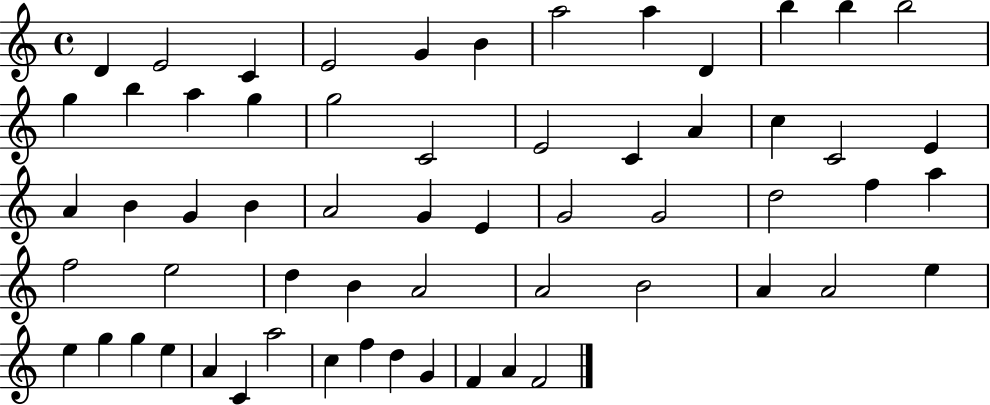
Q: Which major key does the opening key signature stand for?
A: C major